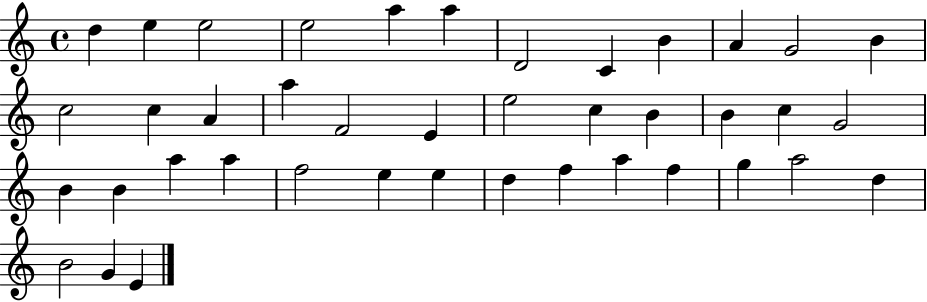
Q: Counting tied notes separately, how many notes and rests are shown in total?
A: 41